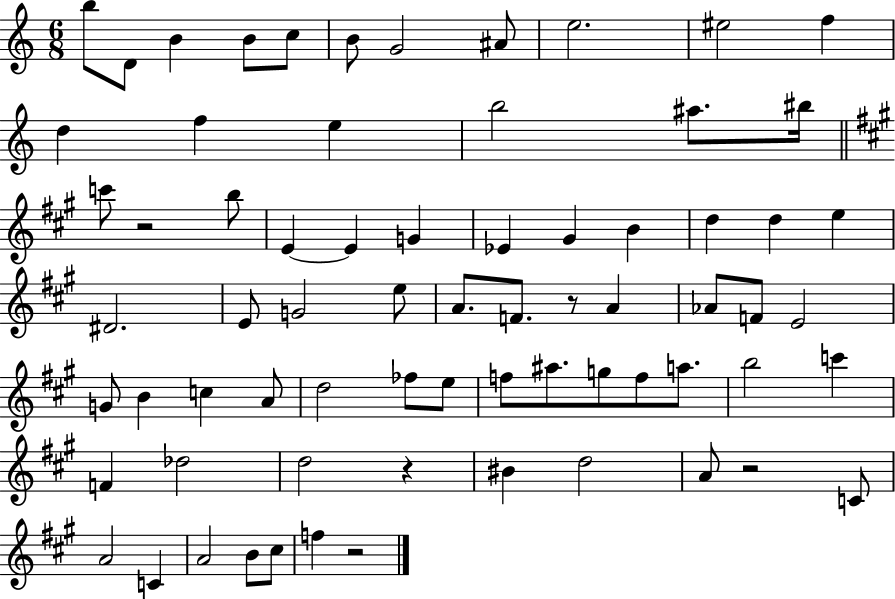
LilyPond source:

{
  \clef treble
  \numericTimeSignature
  \time 6/8
  \key c \major
  b''8 d'8 b'4 b'8 c''8 | b'8 g'2 ais'8 | e''2. | eis''2 f''4 | \break d''4 f''4 e''4 | b''2 ais''8. bis''16 | \bar "||" \break \key a \major c'''8 r2 b''8 | e'4~ e'4 g'4 | ees'4 gis'4 b'4 | d''4 d''4 e''4 | \break dis'2. | e'8 g'2 e''8 | a'8. f'8. r8 a'4 | aes'8 f'8 e'2 | \break g'8 b'4 c''4 a'8 | d''2 fes''8 e''8 | f''8 ais''8. g''8 f''8 a''8. | b''2 c'''4 | \break f'4 des''2 | d''2 r4 | bis'4 d''2 | a'8 r2 c'8 | \break a'2 c'4 | a'2 b'8 cis''8 | f''4 r2 | \bar "|."
}